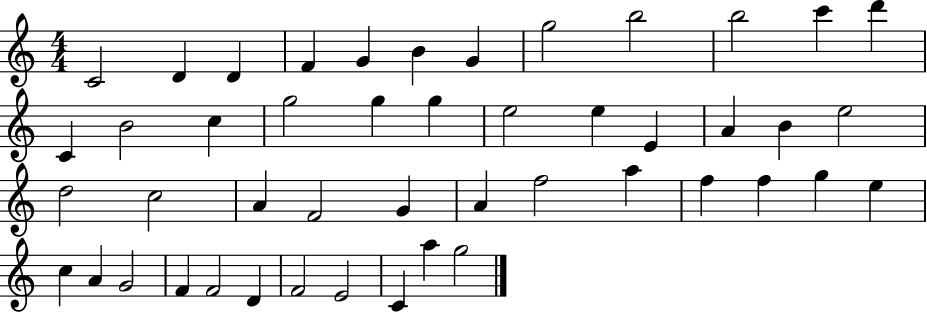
C4/h D4/q D4/q F4/q G4/q B4/q G4/q G5/h B5/h B5/h C6/q D6/q C4/q B4/h C5/q G5/h G5/q G5/q E5/h E5/q E4/q A4/q B4/q E5/h D5/h C5/h A4/q F4/h G4/q A4/q F5/h A5/q F5/q F5/q G5/q E5/q C5/q A4/q G4/h F4/q F4/h D4/q F4/h E4/h C4/q A5/q G5/h